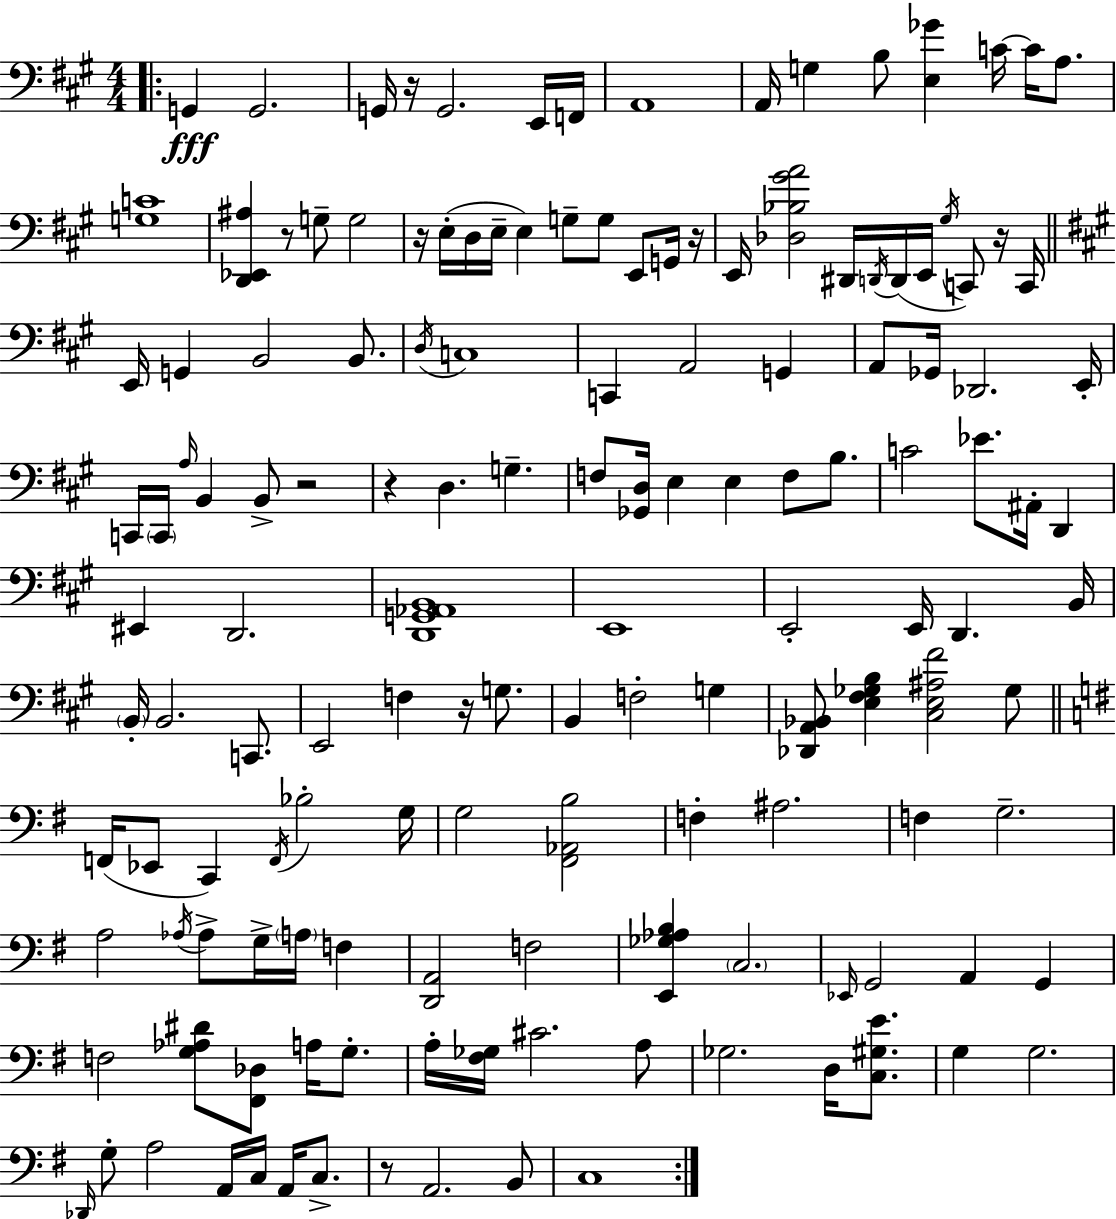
G2/q G2/h. G2/s R/s G2/h. E2/s F2/s A2/w A2/s G3/q B3/e [E3,Gb4]/q C4/s C4/s A3/e. [G3,C4]/w [D2,Eb2,A#3]/q R/e G3/e G3/h R/s E3/s D3/s E3/s E3/q G3/e G3/e E2/e G2/s R/s E2/s [Db3,Bb3,G#4,A4]/h D#2/s {D2/s} D2/s E2/s {G#3/s} C2/e R/s C2/s E2/s G2/q B2/h B2/e. {D3/s} C3/w C2/q A2/h G2/q A2/e Gb2/s Db2/h. E2/s C2/s C2/s {A3/s} B2/q B2/e R/h R/q D3/q. G3/q. F3/e [Gb2,D3]/s E3/q E3/q F3/e B3/e. C4/h Eb4/e. A#2/s D2/q E#2/q D2/h. [D2,G2,Ab2,B2]/w E2/w E2/h E2/s D2/q. B2/s B2/s B2/h. C2/e. E2/h F3/q R/s G3/e. B2/q F3/h G3/q [Db2,A2,Bb2]/e [E3,F#3,Gb3,B3]/q [C#3,E3,A#3,F#4]/h Gb3/e F2/s Eb2/e C2/q {F2/s} Bb3/h G3/s G3/h [F#2,Ab2,B3]/h F3/q A#3/h. F3/q G3/h. A3/h {Ab3/s} Ab3/e G3/s A3/s F3/q [D2,A2]/h F3/h [E2,Gb3,Ab3,B3]/q C3/h. {Eb2/s} G2/h A2/q G2/q F3/h [G3,Ab3,D#4]/e [F#2,Db3]/e A3/s G3/e. A3/s [F#3,Gb3]/s C#4/h. A3/e Gb3/h. D3/s [C3,G#3,E4]/e. G3/q G3/h. {Db2/s} G3/e A3/h A2/s C3/s A2/s C3/e. R/e A2/h. B2/e C3/w